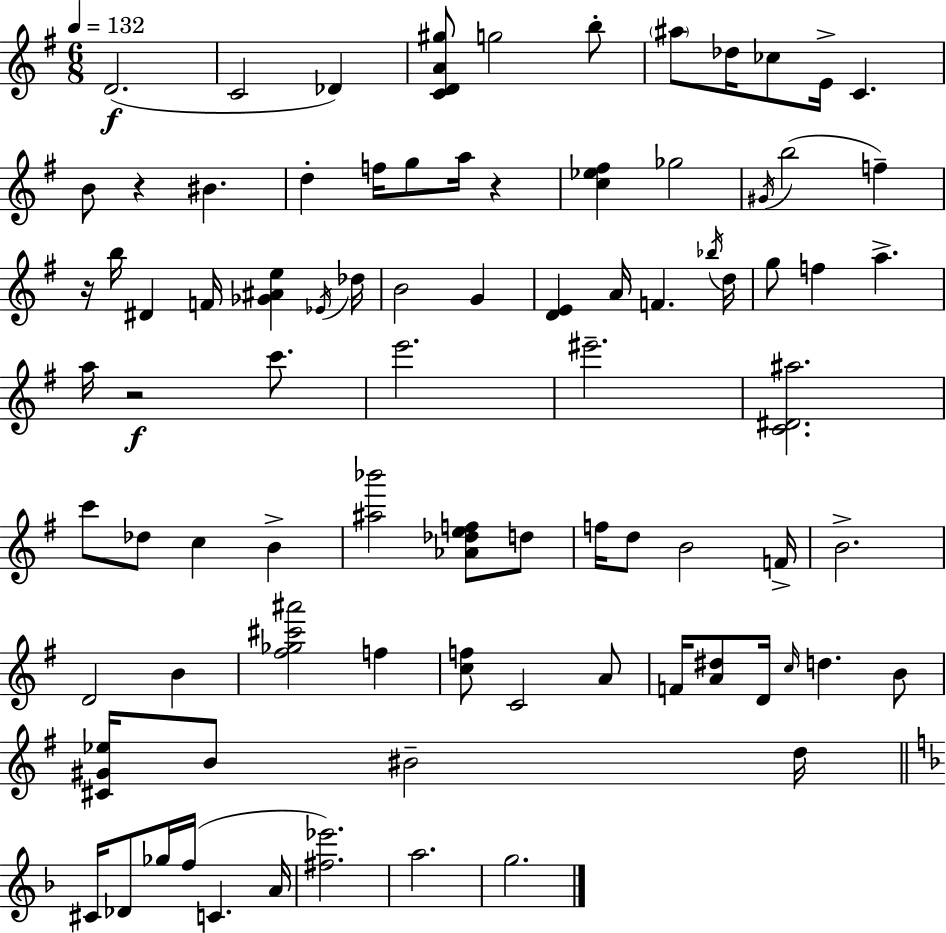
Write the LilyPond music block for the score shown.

{
  \clef treble
  \numericTimeSignature
  \time 6/8
  \key g \major
  \tempo 4 = 132
  d'2.(\f | c'2 des'4) | <c' d' a' gis''>8 g''2 b''8-. | \parenthesize ais''8 des''16 ces''8 e'16-> c'4. | \break b'8 r4 bis'4. | d''4-. f''16 g''8 a''16 r4 | <c'' ees'' fis''>4 ges''2 | \acciaccatura { gis'16 }( b''2 f''4--) | \break r16 b''16 dis'4 f'16 <ges' ais' e''>4 \acciaccatura { ees'16 } des''16 | b'2 g'4 | <d' e'>4 a'16 f'4. \acciaccatura { bes''16 } d''16 | g''8 f''4 a''4.-> | \break a''16 r2\f c'''8. | e'''2. | eis'''2.-- | <c' dis' ais''>2. | \break c'''8 des''8 c''4 b'4-> | <ais'' bes'''>2 <aes' des'' e'' f''>8 d''8 | f''16 d''8 b'2 f'16-> | b'2.-> | \break d'2 b'4 | <fis'' ges'' cis''' ais'''>2 f''4 | <c'' f''>8 c'2 a'8 | f'16 <a' dis''>8 d'16 \grace { c''16 } d''4. b'8 | \break <cis' gis' ees''>16 b'8 bis'2-- d''16 | \bar "||" \break \key f \major cis'16 des'8 ges''16 f''16( c'4. a'16 | <fis'' ees'''>2.) | a''2. | g''2. | \break \bar "|."
}